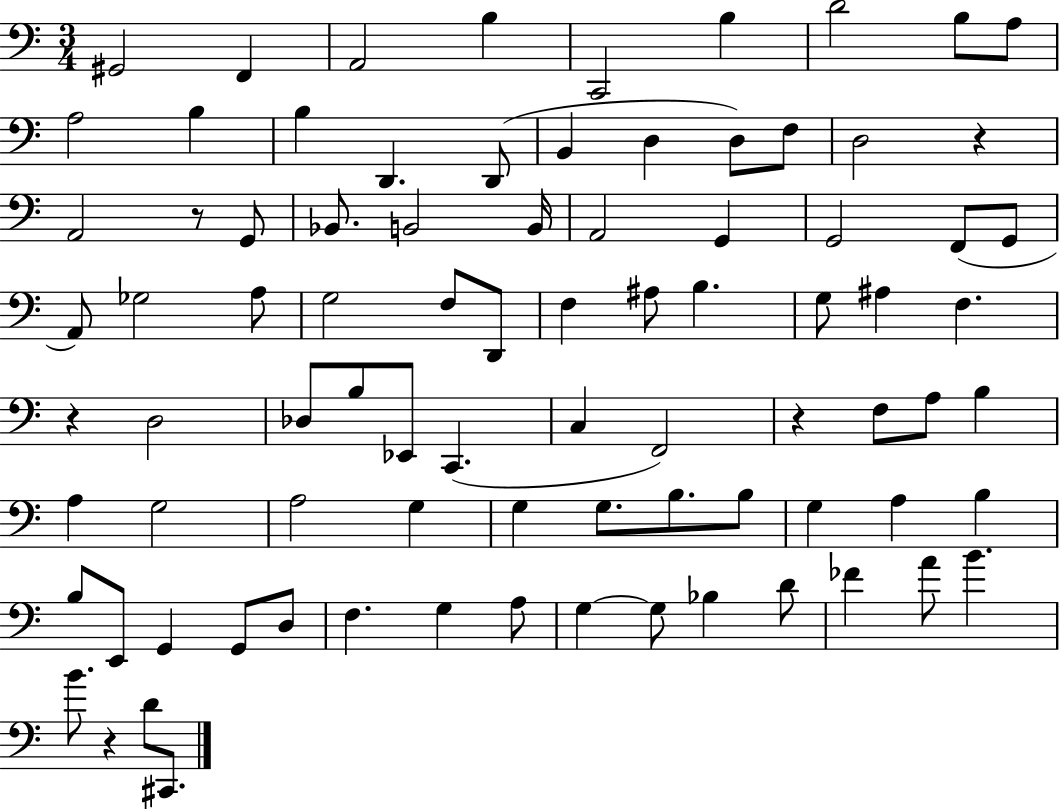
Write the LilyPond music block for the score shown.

{
  \clef bass
  \numericTimeSignature
  \time 3/4
  \key c \major
  gis,2 f,4 | a,2 b4 | c,2 b4 | d'2 b8 a8 | \break a2 b4 | b4 d,4. d,8( | b,4 d4 d8) f8 | d2 r4 | \break a,2 r8 g,8 | bes,8. b,2 b,16 | a,2 g,4 | g,2 f,8( g,8 | \break a,8) ges2 a8 | g2 f8 d,8 | f4 ais8 b4. | g8 ais4 f4. | \break r4 d2 | des8 b8 ees,8 c,4.( | c4 f,2) | r4 f8 a8 b4 | \break a4 g2 | a2 g4 | g4 g8. b8. b8 | g4 a4 b4 | \break b8 e,8 g,4 g,8 d8 | f4. g4 a8 | g4~ g8 bes4 d'8 | fes'4 a'8 b'4. | \break b'8. r4 d'8 cis,8. | \bar "|."
}